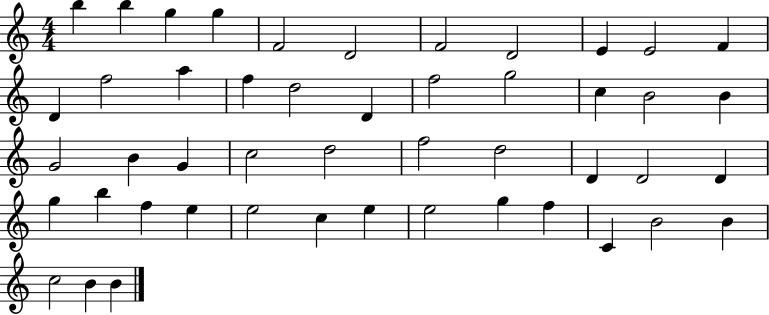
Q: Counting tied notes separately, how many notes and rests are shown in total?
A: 48